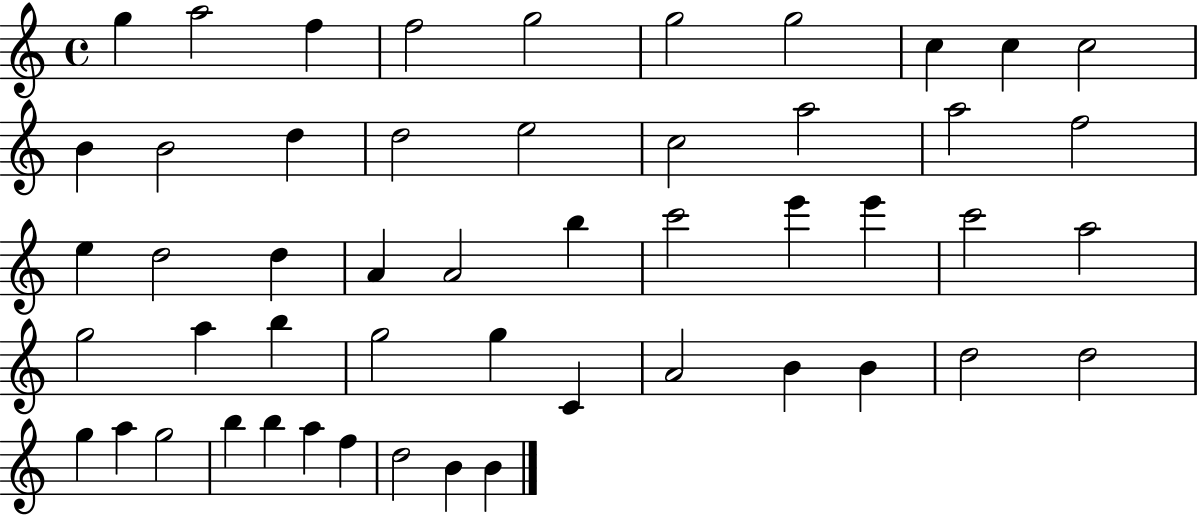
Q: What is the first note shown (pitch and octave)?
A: G5